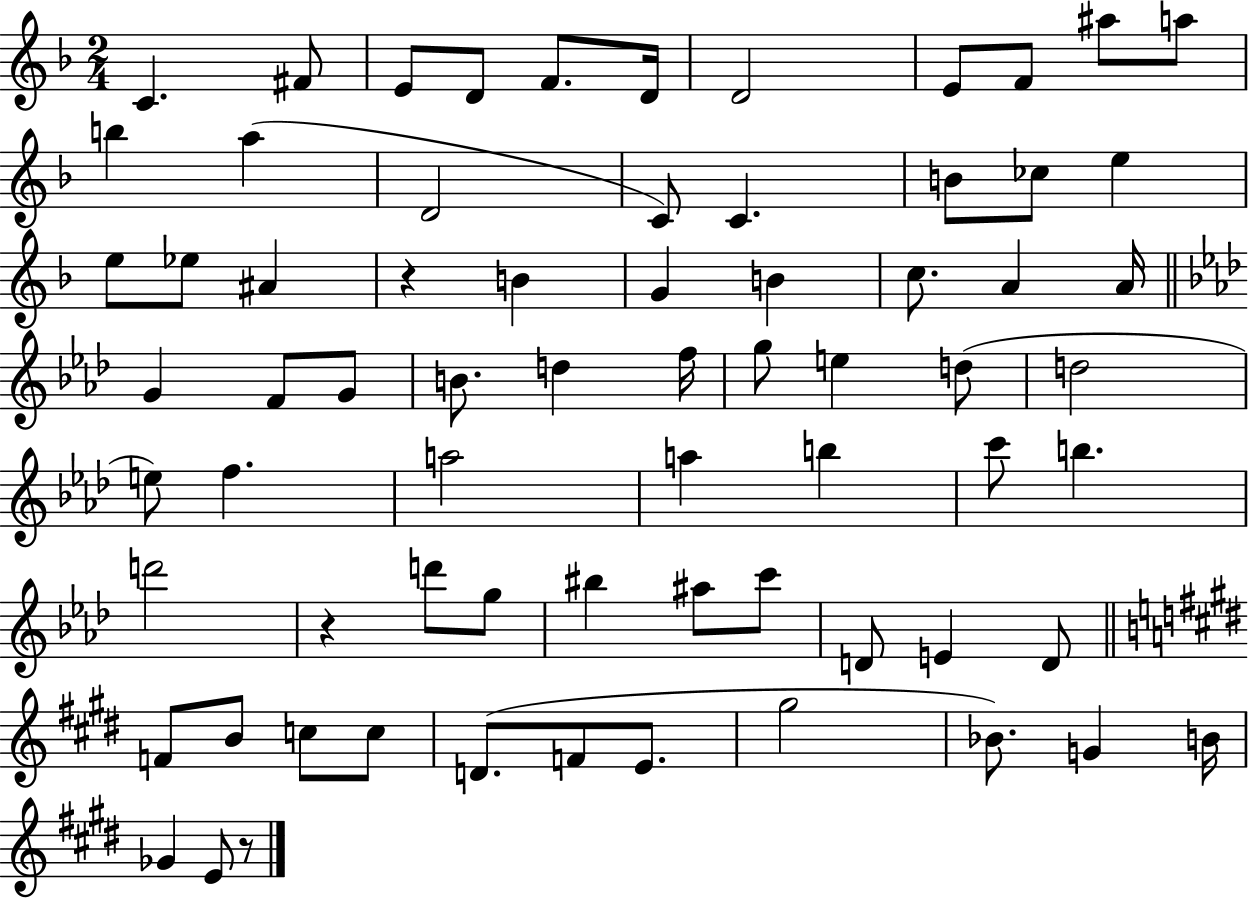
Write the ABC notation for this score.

X:1
T:
M:2/4
L:1/8
K:F
C3 ^F | E D F3/2 D/2 | D4 | E F ^a =a |
=b2 (a2 | D4 | C) C3 | =B _c e2 |
e _e ^A2 | z2 =B2 | G2 =B2 | c3/2 A2 A/2 ||
K:Fm
G2 F G | =B3/2 =d2 f/2 | g =e2 (=d | =d4 |
=e) f3 | =a4 | =a2 =b2 | c' =b3 |
=d'4 | z2 =d' g | ^b2 ^a c' | =D =E2 =D ||
K:E
=F B =c =c | (=D3/2 =F E3/2 | g4 | _B3/2) =G2 =B/2 |
_G2 E z |]